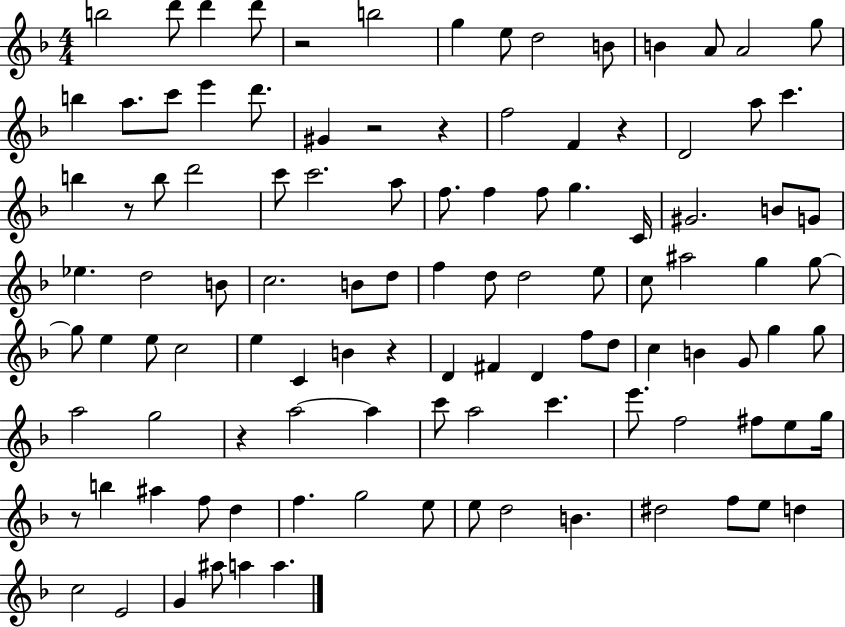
X:1
T:
M:4/4
L:1/8
K:F
=b4 d' d'2 d' | z4 =b4 | g2 e d4 =B | =B2 A A4 g |
=b2 a3/2 c' e'2 d'3/2 | ^G2 z4 z2 | f4 F2 z2 | D4 a c'3 |
=b2 z =b d'4 | c' c'6 a | f3/2 f2 f g3 C/2 | ^G6 =B =G |
_e3 d4 =B | c6 =B d | f2 d d4 e | c ^a4 g2 g- |
g e2 e c4 | e2 C2 =B2 z2 | D2 ^F2 D2 =f d | c2 =B2 G g2 g |
a4 g4 | z2 a4- a2 | c' a4 c'3 | e'3/2 f4 ^f e g/2 |
z =b2 ^a2 f d2 | f3 g4 e | e d4 =B3 | ^d4 f e =d2 |
c4 E4 | G2 ^a =a2 =a3 |]